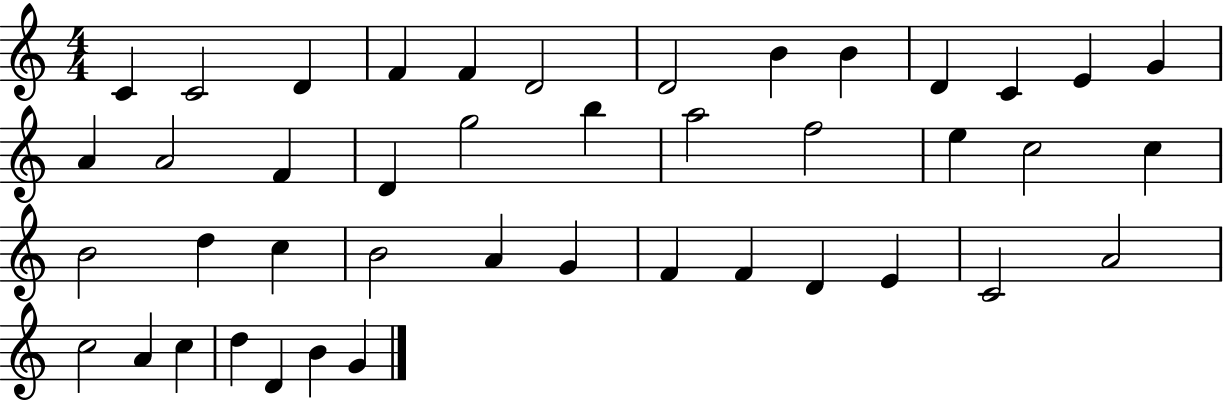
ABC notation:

X:1
T:
M:4/4
L:1/8
K:C
C2 C4 D2 | F2 F2 D4 | D4 B2 B2 | D2 C2 E2 G2 |
A2 A4 F2 | D2 g4 b2 | a4 f4 | e2 c4 c2 |
B4 d2 c2 | B4 A2 G2 | F2 F2 D2 E2 | C4 A4 |
c4 A2 c2 | d2 D2 B2 G2 |]